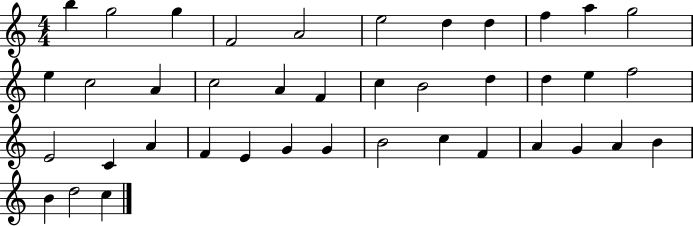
B5/q G5/h G5/q F4/h A4/h E5/h D5/q D5/q F5/q A5/q G5/h E5/q C5/h A4/q C5/h A4/q F4/q C5/q B4/h D5/q D5/q E5/q F5/h E4/h C4/q A4/q F4/q E4/q G4/q G4/q B4/h C5/q F4/q A4/q G4/q A4/q B4/q B4/q D5/h C5/q